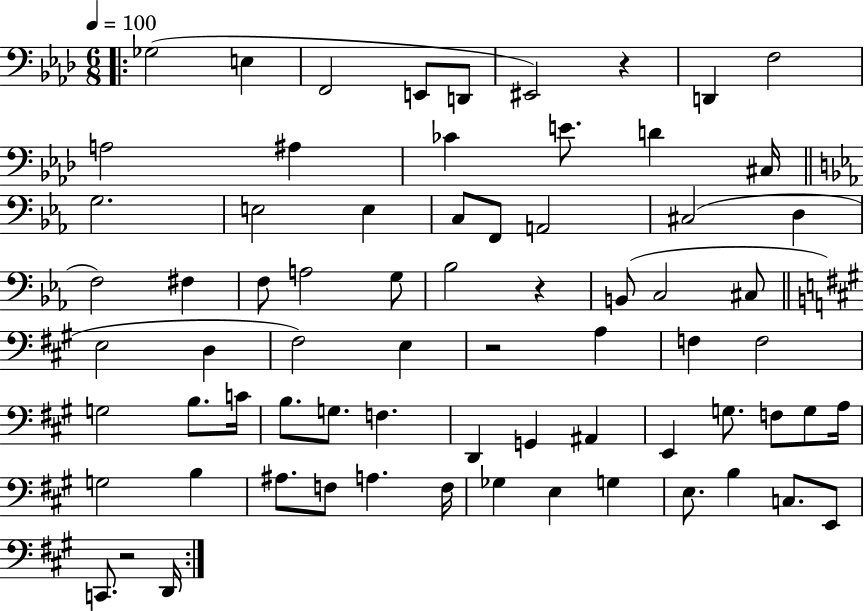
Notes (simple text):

Gb3/h E3/q F2/h E2/e D2/e E#2/h R/q D2/q F3/h A3/h A#3/q Cb4/q E4/e. D4/q C#3/s G3/h. E3/h E3/q C3/e F2/e A2/h C#3/h D3/q F3/h F#3/q F3/e A3/h G3/e Bb3/h R/q B2/e C3/h C#3/e E3/h D3/q F#3/h E3/q R/h A3/q F3/q F3/h G3/h B3/e. C4/s B3/e. G3/e. F3/q. D2/q G2/q A#2/q E2/q G3/e. F3/e G3/e A3/s G3/h B3/q A#3/e. F3/e A3/q. F3/s Gb3/q E3/q G3/q E3/e. B3/q C3/e. E2/e C2/e. R/h D2/s